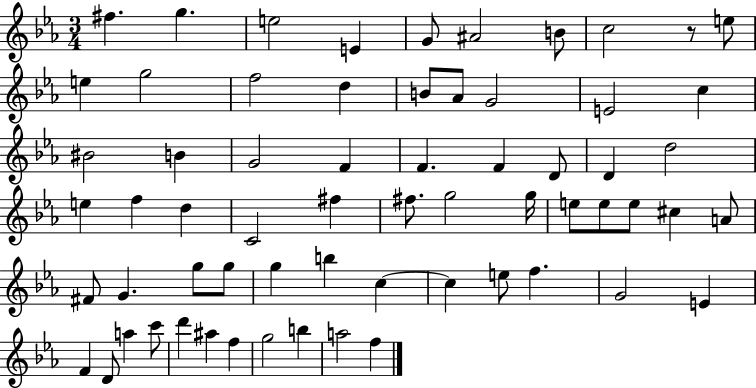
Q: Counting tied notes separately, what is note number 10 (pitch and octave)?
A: E5